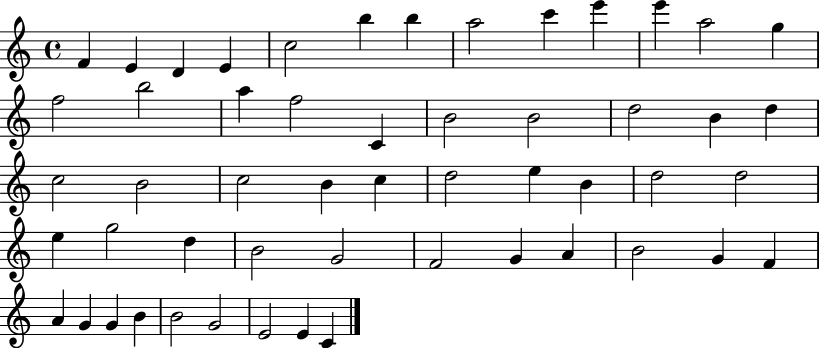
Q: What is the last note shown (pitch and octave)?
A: C4